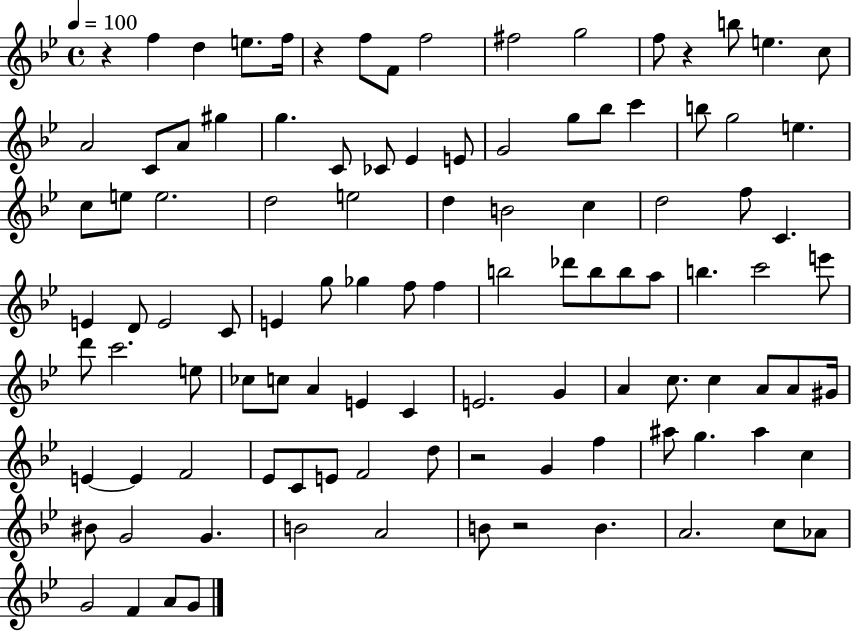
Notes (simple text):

R/q F5/q D5/q E5/e. F5/s R/q F5/e F4/e F5/h F#5/h G5/h F5/e R/q B5/e E5/q. C5/e A4/h C4/e A4/e G#5/q G5/q. C4/e Cb4/e Eb4/q E4/e G4/h G5/e Bb5/e C6/q B5/e G5/h E5/q. C5/e E5/e E5/h. D5/h E5/h D5/q B4/h C5/q D5/h F5/e C4/q. E4/q D4/e E4/h C4/e E4/q G5/e Gb5/q F5/e F5/q B5/h Db6/e B5/e B5/e A5/e B5/q. C6/h E6/e D6/e C6/h. E5/e Cb5/e C5/e A4/q E4/q C4/q E4/h. G4/q A4/q C5/e. C5/q A4/e A4/e G#4/s E4/q E4/q F4/h Eb4/e C4/e E4/e F4/h D5/e R/h G4/q F5/q A#5/e G5/q. A#5/q C5/q B#4/e G4/h G4/q. B4/h A4/h B4/e R/h B4/q. A4/h. C5/e Ab4/e G4/h F4/q A4/e G4/e